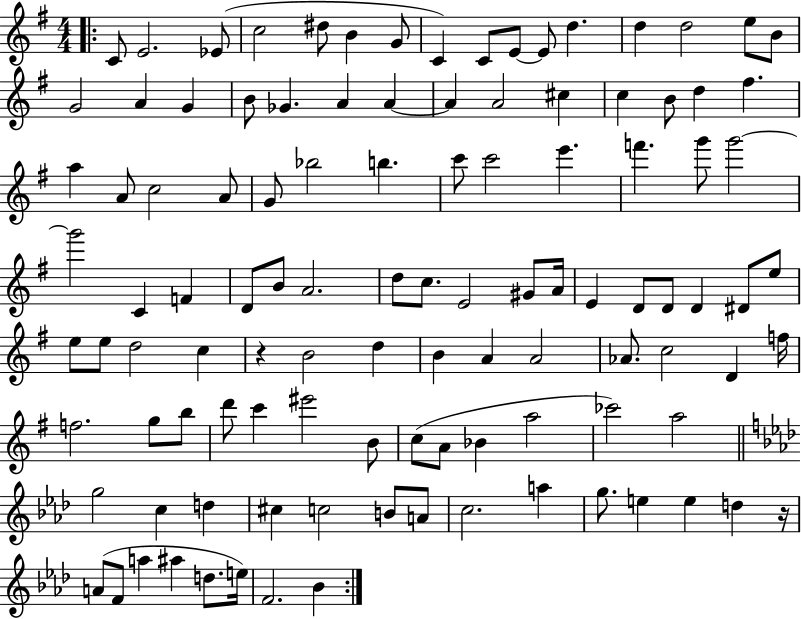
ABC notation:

X:1
T:
M:4/4
L:1/8
K:G
|: C E6 (_E | c4 ^d B2 G | C2) C E- E d3 | d2 d4 e B |
G4 A2 G2 | B _G3 A2 A2- | A2 A4 ^c2 | c2 B d2 f3 |
a2 A c4 A | G _b4 =b3 | c' c'4 e'3 | =f'3 g' g'4- |
g'4 C2 =F2 | D B A6 | d c3/2 E4 ^G A/2 | E2 D D D2 ^D e |
e e d4 c2 | z2 B4 d2 | B2 A2 A4 | _A3/2 c4 D2 =f/2 |
=f6 g b | d' c'2 ^e'4 B | (c A _B2 a4 | _c'4) a4 ||
K:Ab
g4 c2 =d2 | ^c2 =c4 =B =A | c6 =a2 | g3/2 =e2 =e2 =d2 z/2 |
(=A F =a2 ^a2 =d3/2 =e/2) | F6 B2 :|